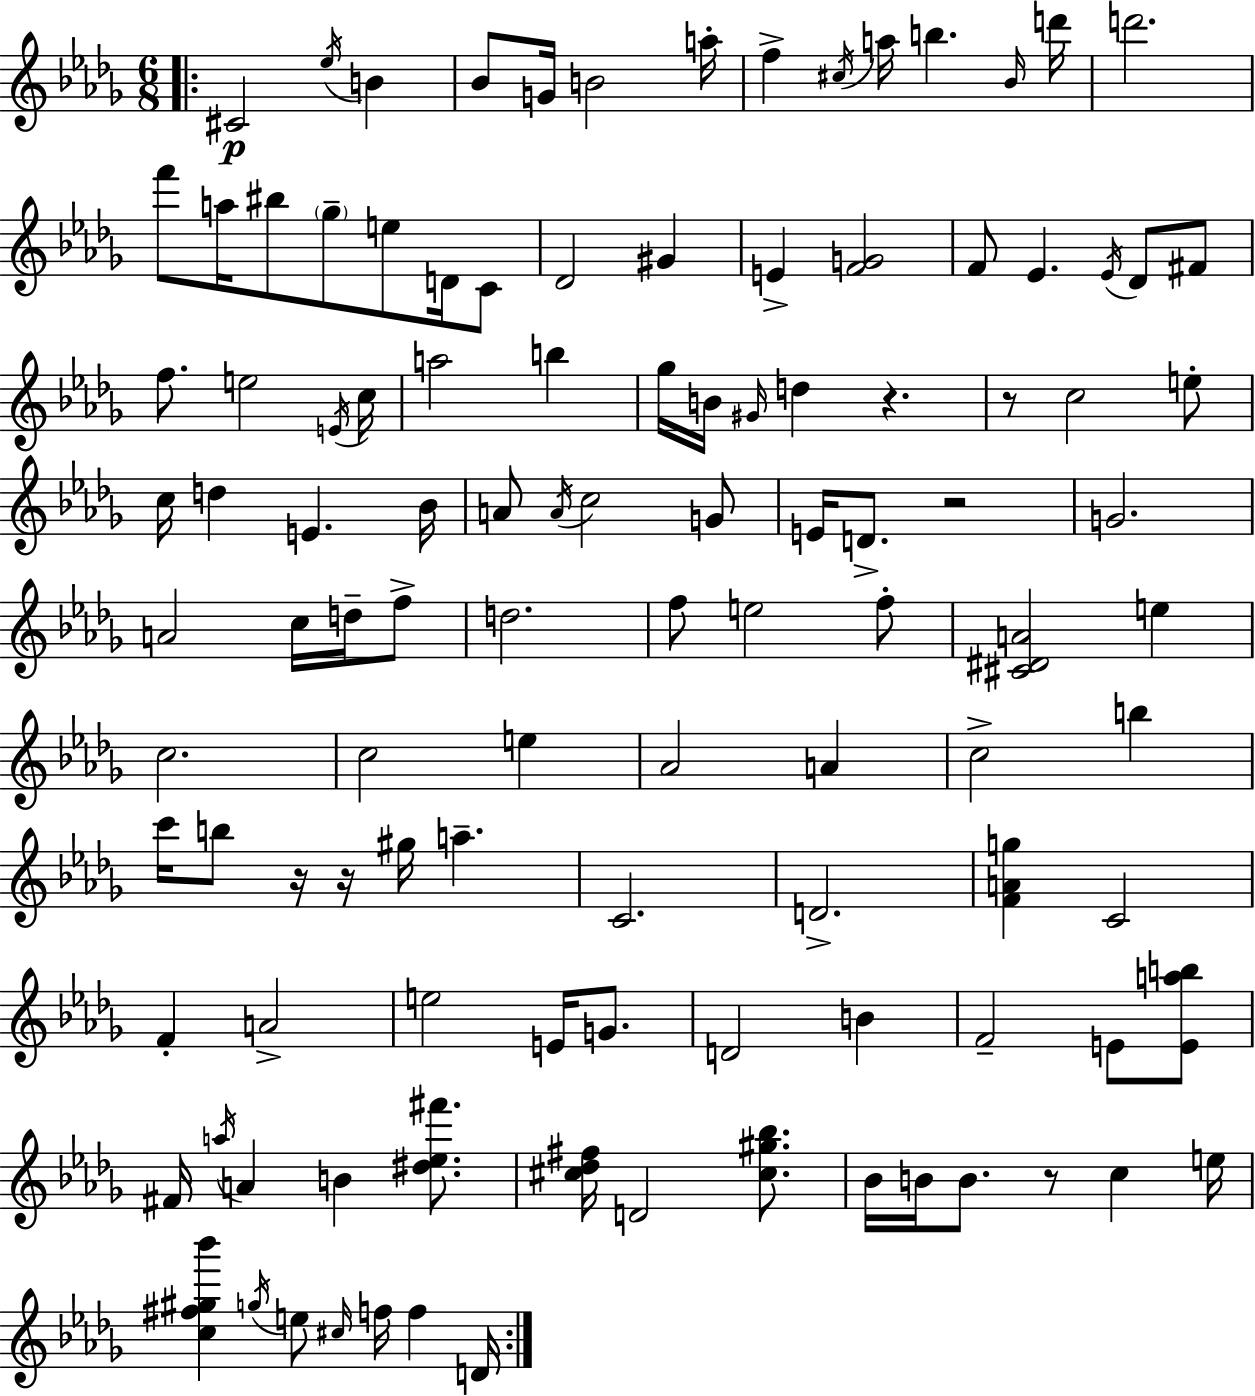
C#4/h {Eb5/s} B4/q Bb4/e G4/s B4/h A5/s F5/q {C#5/s} A5/s B5/q. {Bb4/s} D6/s D6/h. F6/e A5/s B#5/e Gb5/e E5/e D4/s C4/e Db4/h G#4/q E4/q [F4,G4]/h F4/e Eb4/q. {Eb4/s} Db4/e F#4/e F5/e. E5/h {E4/s} C5/s A5/h B5/q Gb5/s B4/s {G#4/s} D5/q R/q. R/e C5/h E5/e C5/s D5/q E4/q. Bb4/s A4/e {A4/s} C5/h G4/e E4/s D4/e. R/h G4/h. A4/h C5/s D5/s F5/e D5/h. F5/e E5/h F5/e [C#4,D#4,A4]/h E5/q C5/h. C5/h E5/q Ab4/h A4/q C5/h B5/q C6/s B5/e R/s R/s G#5/s A5/q. C4/h. D4/h. [F4,A4,G5]/q C4/h F4/q A4/h E5/h E4/s G4/e. D4/h B4/q F4/h E4/e [E4,A5,B5]/e F#4/s {A5/s} A4/q B4/q [D#5,Eb5,F#6]/e. [C#5,Db5,F#5]/s D4/h [C#5,G#5,Bb5]/e. Bb4/s B4/s B4/e. R/e C5/q E5/s [C5,F#5,G#5,Bb6]/q {G5/s} E5/e {C#5/s} F5/s F5/q D4/s